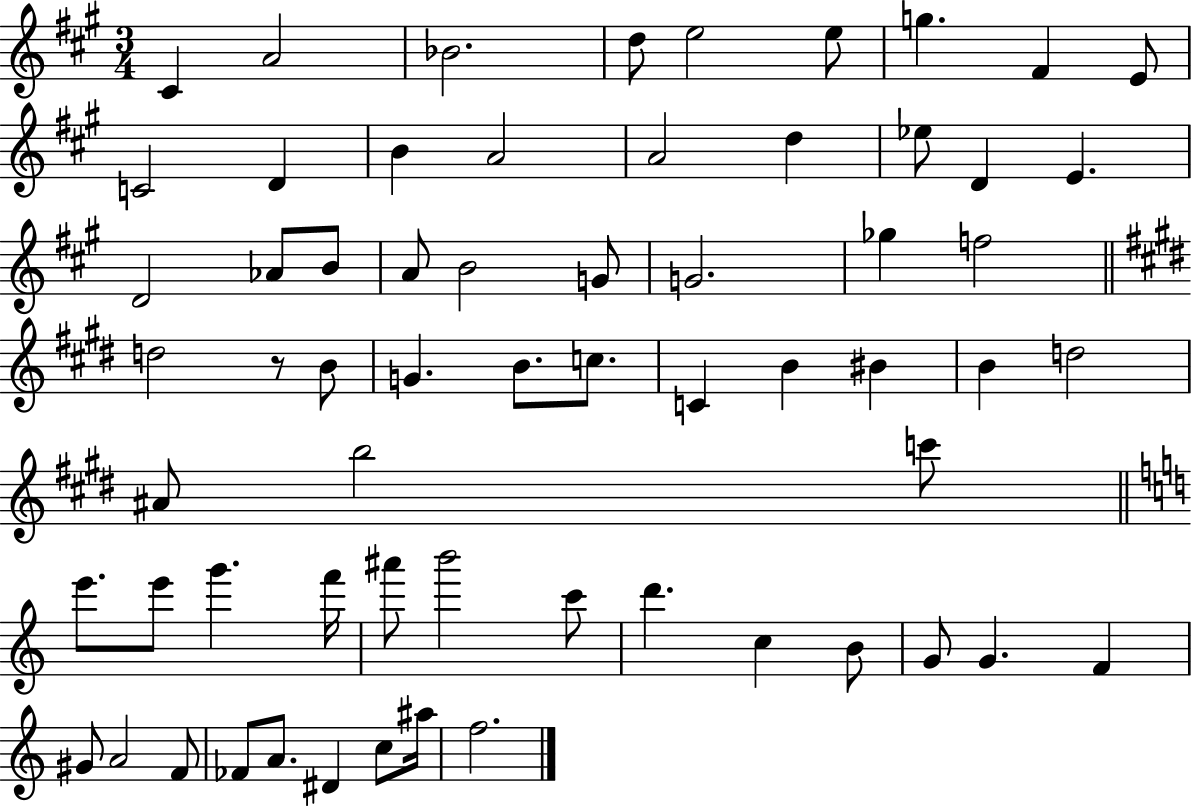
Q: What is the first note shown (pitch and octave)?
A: C#4